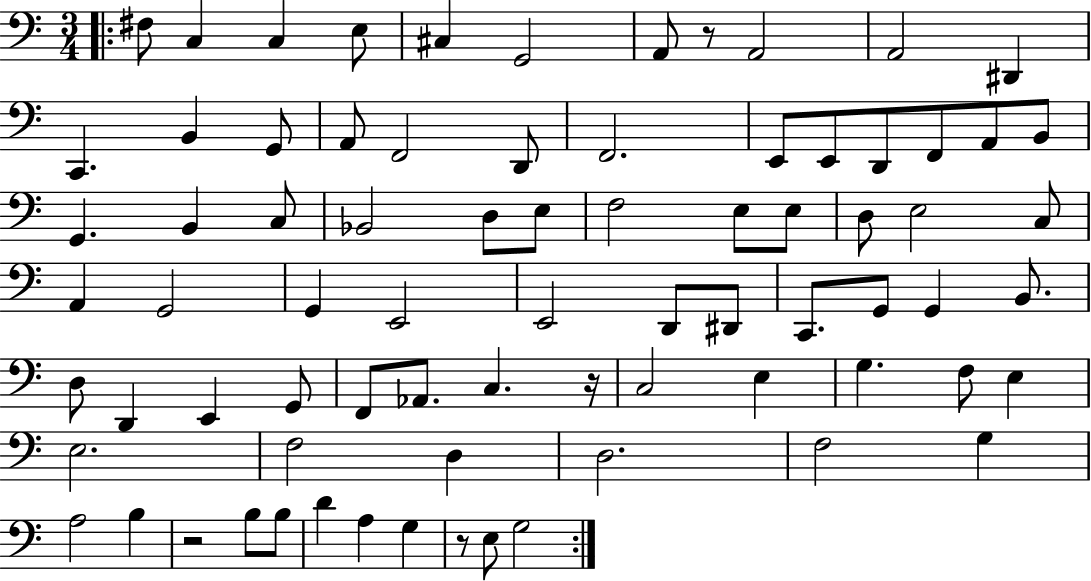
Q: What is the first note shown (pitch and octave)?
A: F#3